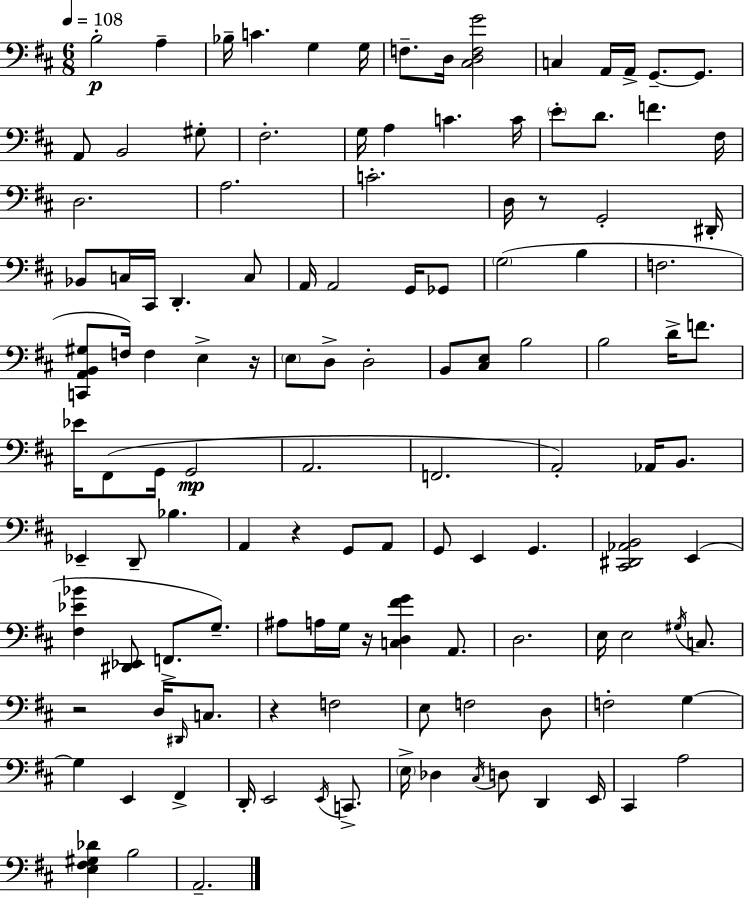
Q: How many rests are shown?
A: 6